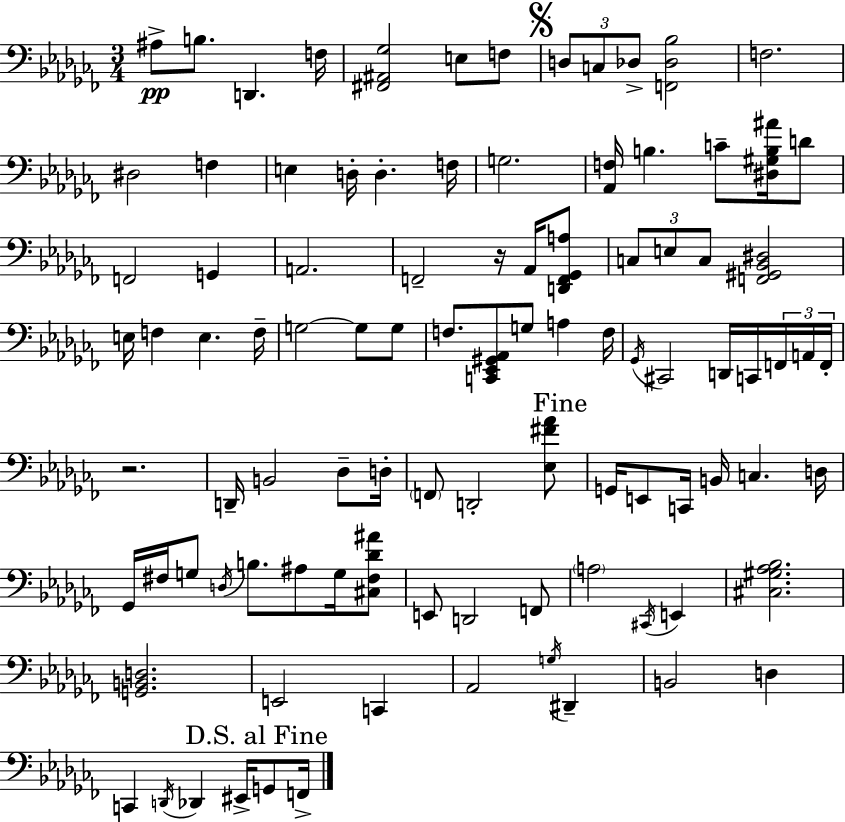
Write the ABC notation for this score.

X:1
T:
M:3/4
L:1/8
K:Abm clef=bass
!pp!!accent!^A, =B,3/2 =D,,3 =F,/2 | [^F,,^A,,G,]4 =E, =F, !segno!| (3=D, =C, !accent!_D, [=F,,_D,B,]4 | =F,6 |
^D,4 =F,2 | =E,2 .=D,/2 .=D,3 =F,/2 | =G,6 | [A,,=F,]/2 =B,3 !tenuto!=C [^D,^G,=B,^A]/2 =D |
=F,,4 =G,,2 | =A,,6 | !tenuto!=F,,4 z/2 A,,/2 [=D,,=F,,G,,=A,] | (3=C, =E, =C, [=F,,^G,,B,,^D,]4 |
=E,/2 =F,2 =E,3 !tenuto!=F,/2 | =G,4- =G, =G, | =F,3/2 [=C,,E,,^G,,A,,] =G, =A,2 =F,/2 | {/G,,/2} ^C,,4 =D,,/2 =C,,/2 (3=F,,/2 =A,,/2 .=F,,/2 |
z6 | !tenuto!=D,,/2 =B,,4 !tenuto!_D, .=D,/2 | =F,, .=D,,4 [E,^FA] "^Fine"| =G,,/2 =E,, =C,,/2 =B,,/2 =C,3 =D,/2 |
G,,/2 ^F,/2 =G, {/=D,/2} =B,3/2 ^A, =G,/2 [^C,^F,_D^A] | =E,, =D,,4 =F,, | =A,4 {/^C,,/2} =E,,2 | [^C,^G,A,B,]6 |
[=G,,=B,,=D,]6 | =E,,4 =C,,2 | A,,4 {/=G,/2} !tenuto!^D,,2 | =B,,4 =D,2 |
=C,,2 {/=D,,/2} _D,,2 !accent!^E,,/2 =G,, !accent!=F,,/2 "^D.S. al Fine"|]